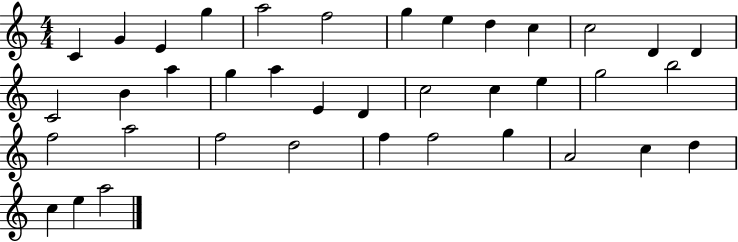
C4/q G4/q E4/q G5/q A5/h F5/h G5/q E5/q D5/q C5/q C5/h D4/q D4/q C4/h B4/q A5/q G5/q A5/q E4/q D4/q C5/h C5/q E5/q G5/h B5/h F5/h A5/h F5/h D5/h F5/q F5/h G5/q A4/h C5/q D5/q C5/q E5/q A5/h